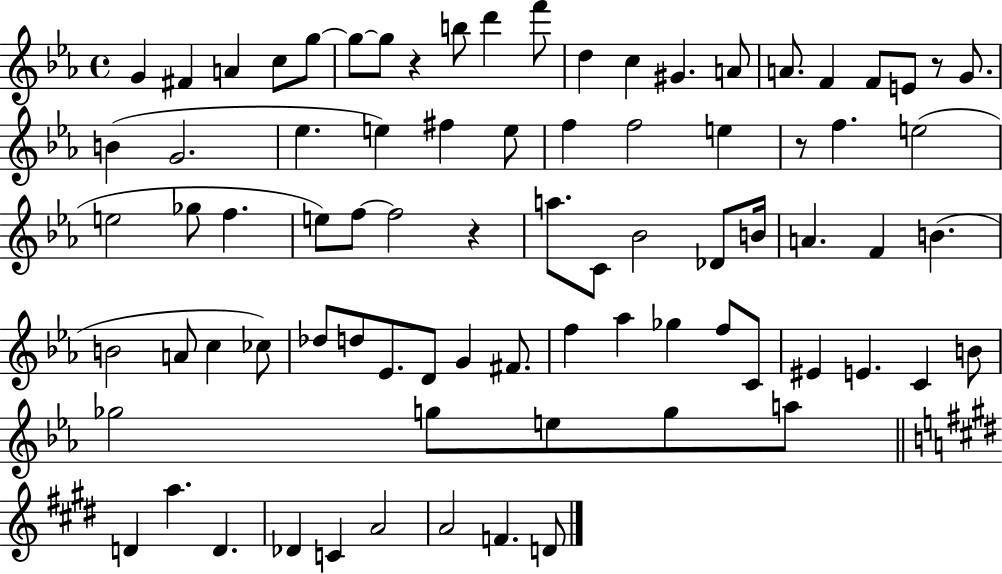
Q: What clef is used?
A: treble